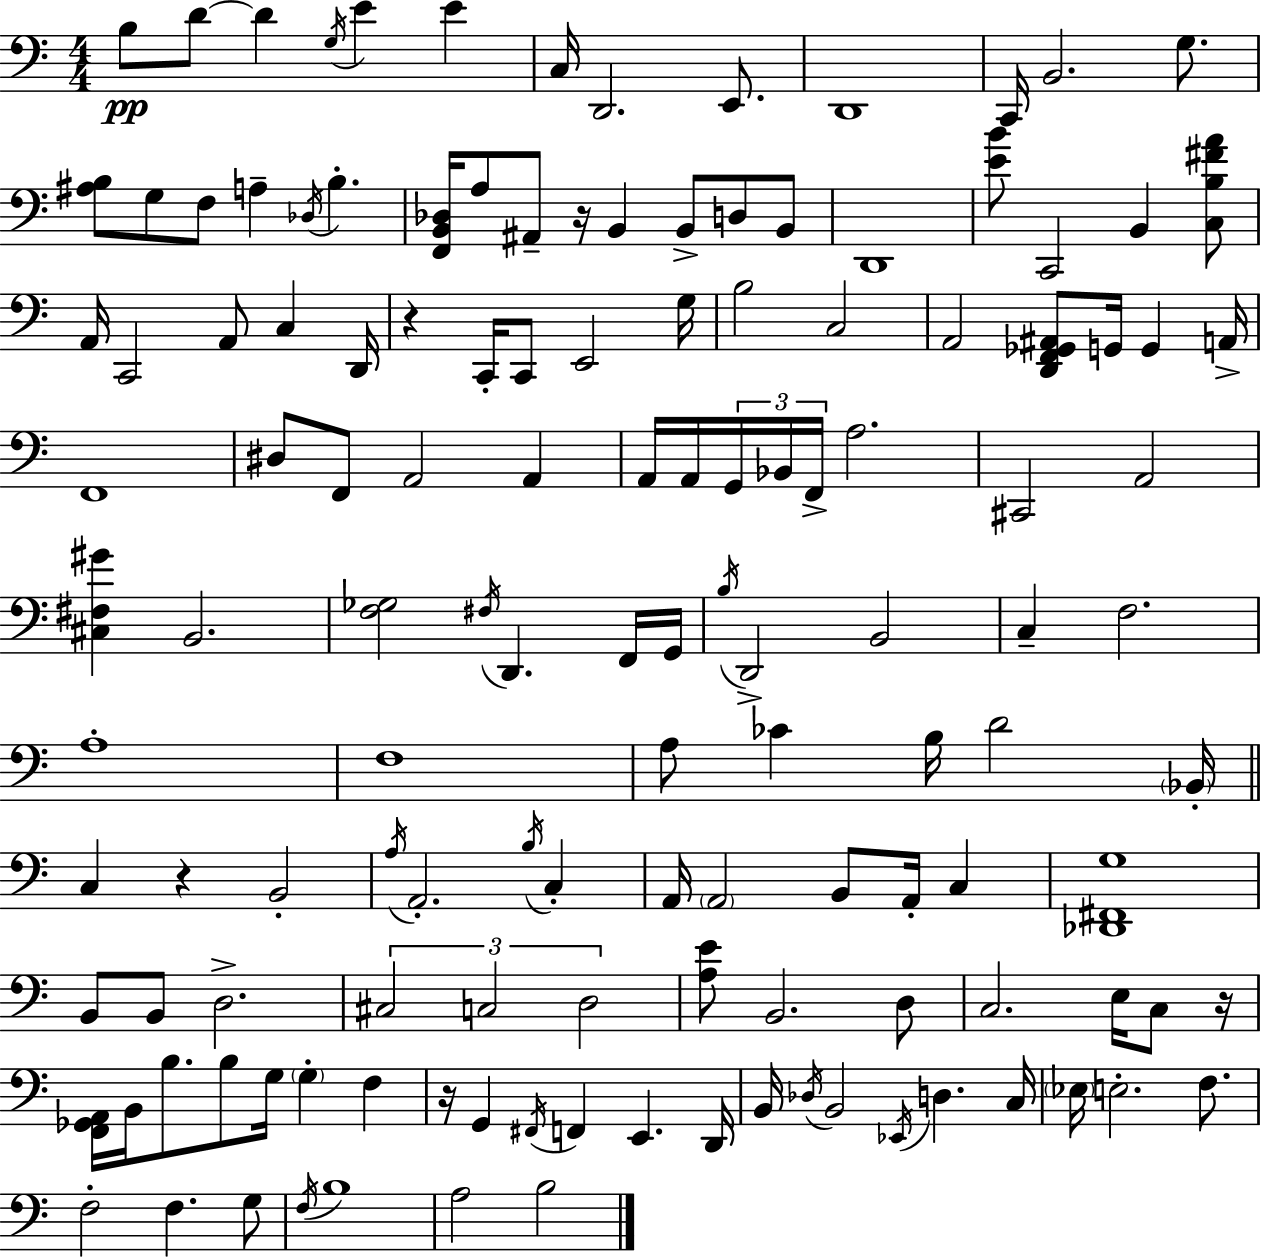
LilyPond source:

{
  \clef bass
  \numericTimeSignature
  \time 4/4
  \key a \minor
  b8\pp d'8~ d'4 \acciaccatura { g16 } e'4 e'4 | c16 d,2. e,8. | d,1 | c,16 b,2. g8. | \break <ais b>8 g8 f8 a4-- \acciaccatura { des16 } b4.-. | <f, b, des>16 a8 ais,8-- r16 b,4 b,8-> d8 b,8 | d,1 | <e' b'>8 c,2 b,4 <c b fis' a'>8 | \break a,16 c,2 a,8 c4 d,16 | r4 c,16-. c,8 e,2 g16 | b2 c2 | a,2 <d, f, ges, ais,>8 g,16 g,4 a,16-> | \break f,1 | dis8 f,8 a,2 a,4 | a,16 a,16 \tuplet 3/2 { g,16 bes,16 f,16-> } a2. | cis,2 a,2 | \break <cis fis gis'>4 b,2. | <f ges>2 \acciaccatura { fis16 } d,4. f,16 g,16 | \acciaccatura { b16 } d,2-> b,2 | c4-- f2. | \break a1-. | f1 | a8 ces'4 b16 d'2 \parenthesize bes,16-. | \bar "||" \break \key a \minor c4 r4 b,2-. | \acciaccatura { a16 } a,2.-. \acciaccatura { b16 } c4-. | a,16 \parenthesize a,2 b,8 a,16-. c4 | <des, fis, g>1 | \break b,8 b,8 d2.-> | \tuplet 3/2 { cis2 c2 d2 } | <a e'>8 b,2. d8 | c2. e16 c8 r16 | \break <f, ges, a,>16 b,16 b8. b8 g16 \parenthesize g4-. f4 | r16 g,4 \acciaccatura { fis,16 } f,4 e,4. d,16 | b,16 \acciaccatura { des16 } b,2 \acciaccatura { ees,16 } d4. c16 | \parenthesize ees16 e2.-. f8. | \break f2-. f4. g8 | \acciaccatura { f16 } b1 | a2 b2 | \bar "|."
}